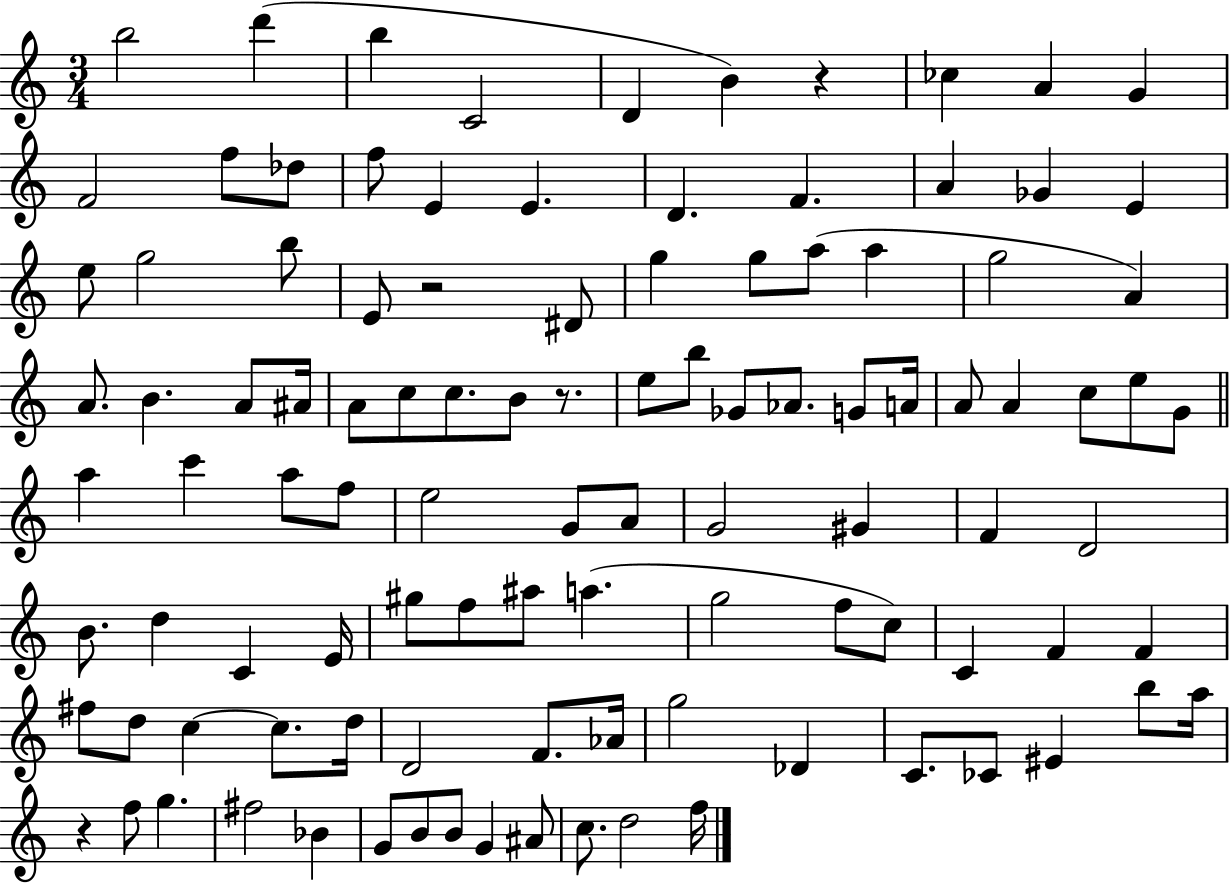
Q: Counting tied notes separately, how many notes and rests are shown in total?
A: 106